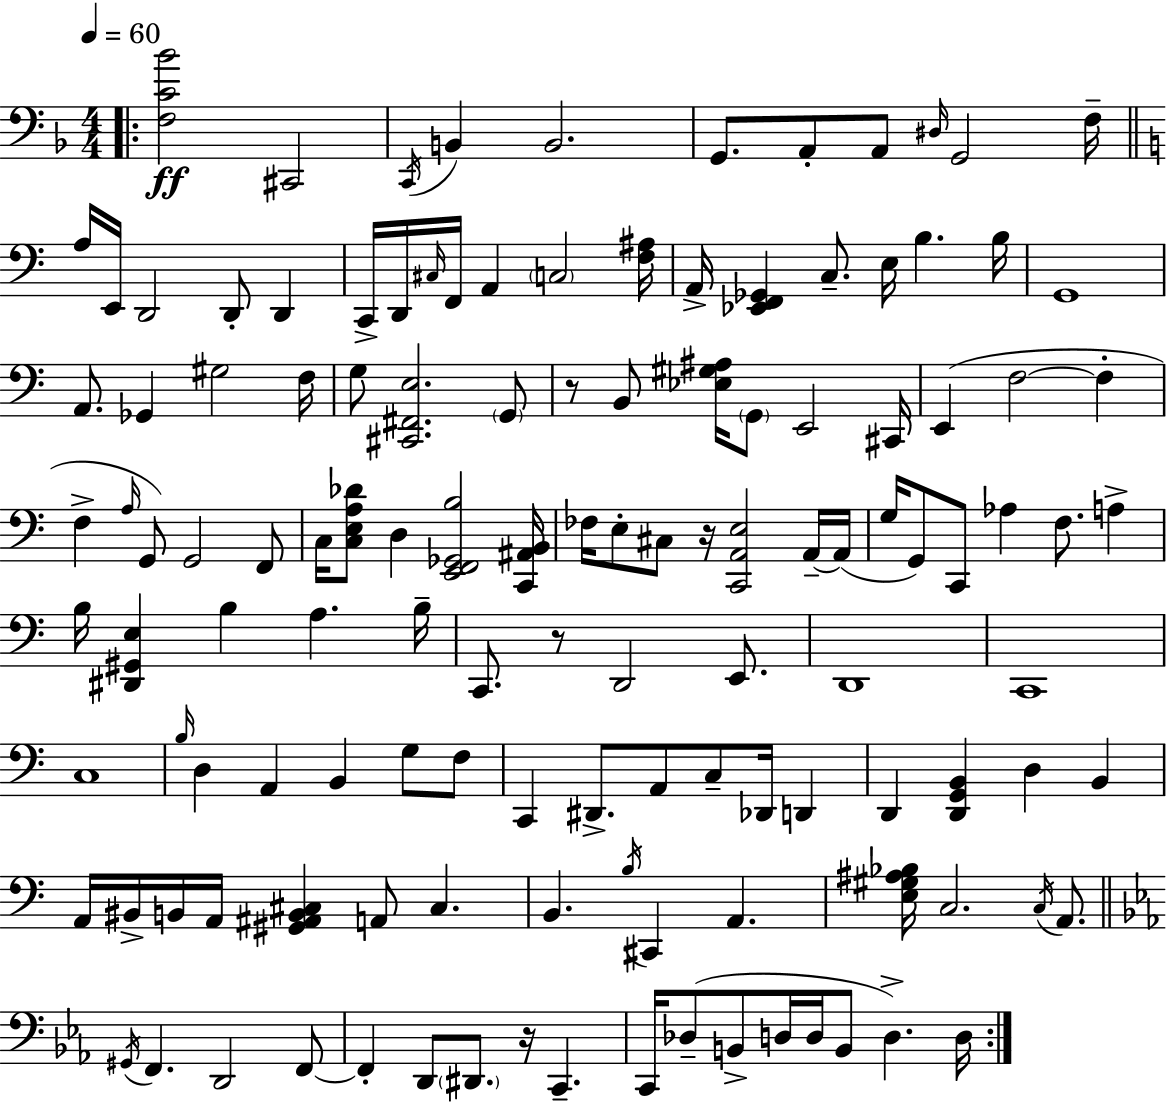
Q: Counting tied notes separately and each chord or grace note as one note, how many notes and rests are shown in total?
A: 129